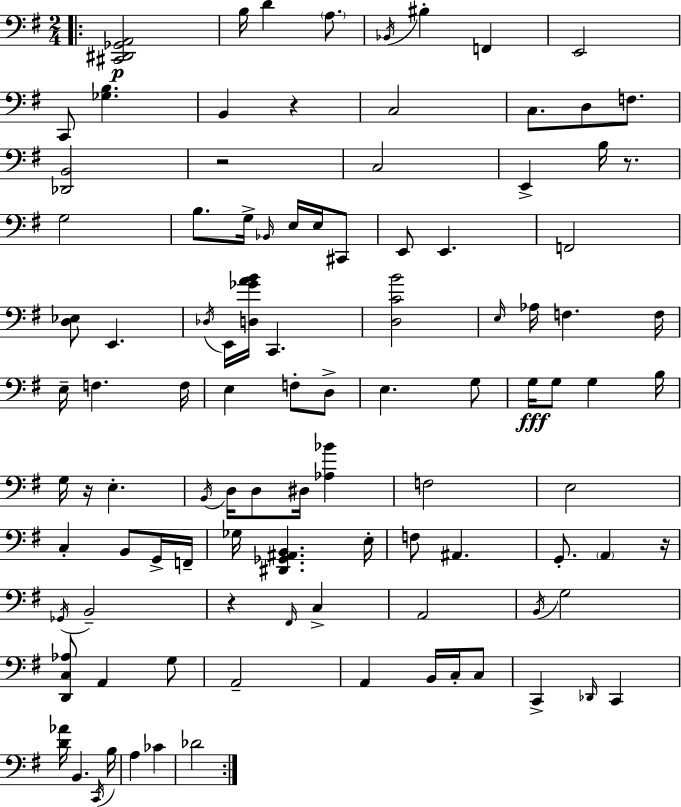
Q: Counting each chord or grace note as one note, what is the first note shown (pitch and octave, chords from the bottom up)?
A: [C#2,D#2,Gb2,A2]